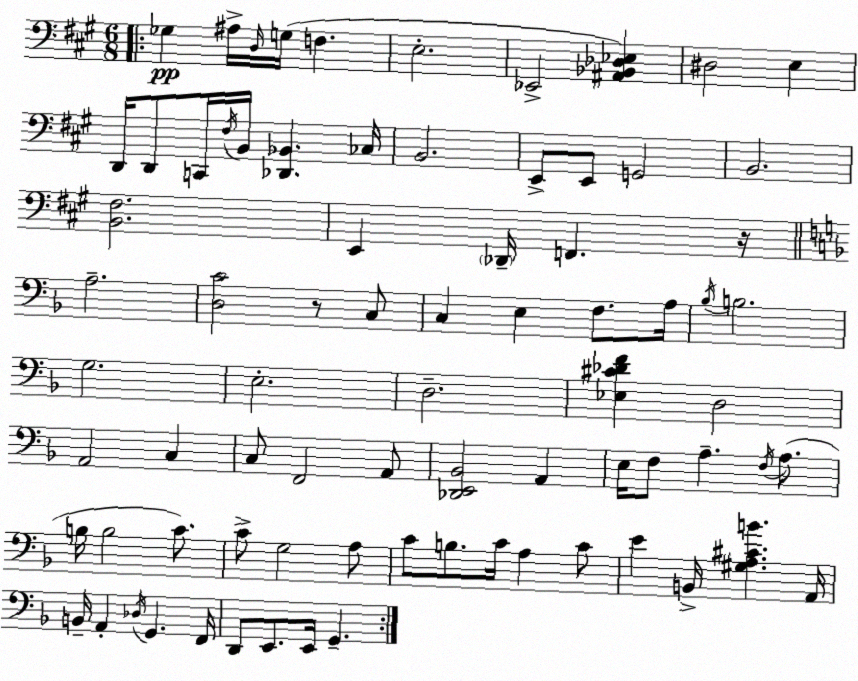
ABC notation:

X:1
T:
M:6/8
L:1/8
K:A clef=bass
|: !pp!_G,2 !accent!^A,/2 {D,/2} (=G,/2 =F,3 | .E,6 | !accent!_E,,4 [^A,,_B,,_D,_E,]2) | ^D,4 E,2 |
D,,/2 D,, =C,,/2 {/F,/2} B,,/2 [_D,,_B,,]3 _C,/2 | B,,6 | !accent!E,, E,, =G,,4 | B,,6 |
[B,,F,]6 | E,,2 !tenuto!_D,,/2 =F,,3 z/2 ||
K:F clef=bass
!tenuto!A,6 | [D,C]4 z C, | C,2 E,2 F,3/2 A,/2 | {/B,/2} =B,6 |
G,6 | .E,6 | !tenuto!D,6 | [_E,^C_DF]2 =D,4 |
A,,4 C,2 | C, F,,4 A,, | [_D,,E,,B,,]4 A,,2 | E,/2 F, !tenuto!A,3 {/F,/2} (A,3/2 |
=B,/2 =B,4 C3/2) | !accent!C G,4 A, | C =B,3/2 C/2 A,2 C | E2 !accent!=B,,/2 [^G,A,^C=B]3 A,,/2 |
!tenuto!=B,,/2 .A,,2 {/_D,/2} G,,3 F,,/2 | D,, E,,3/2 E,,/2 !tenuto!G,,3 :|